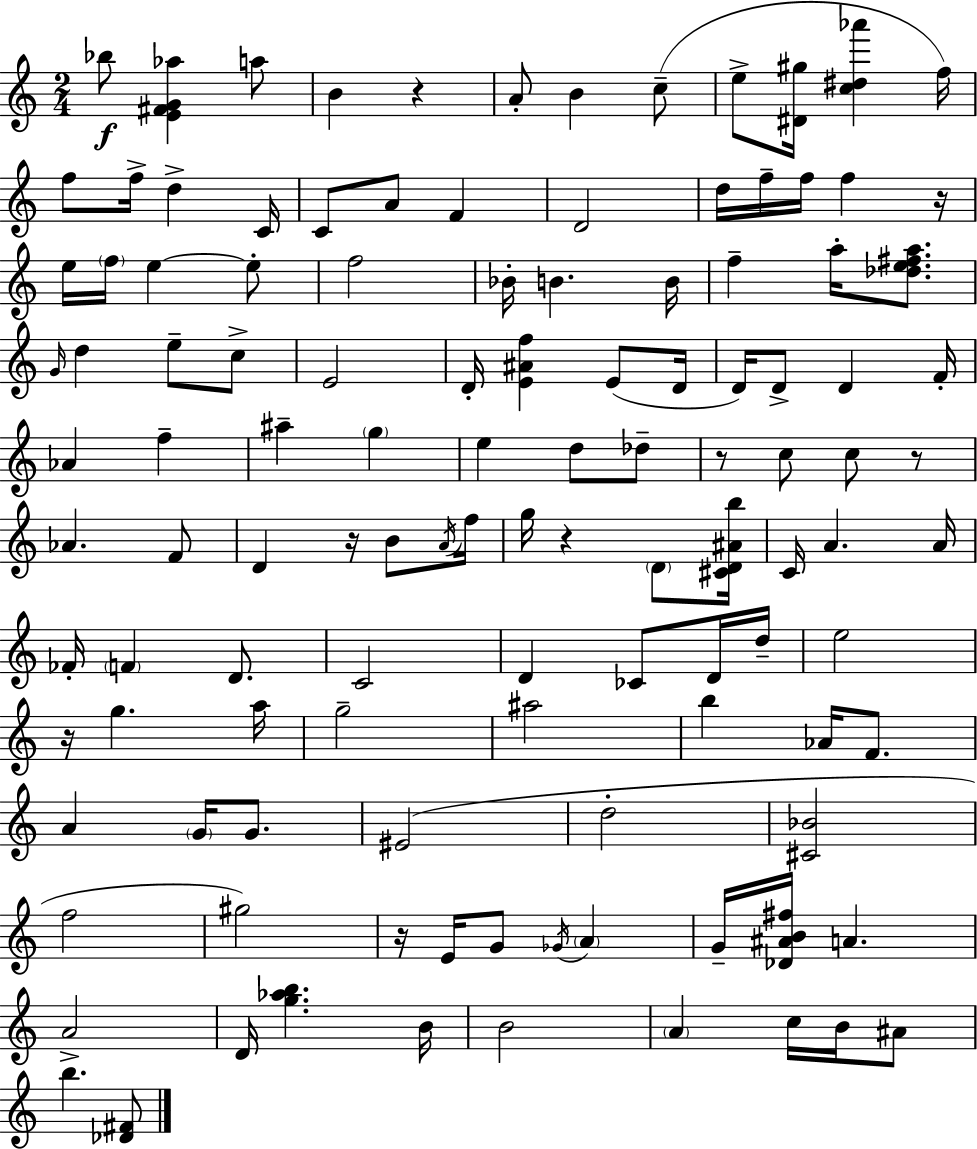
Bb5/e [E4,F#4,G4,Ab5]/q A5/e B4/q R/q A4/e B4/q C5/e E5/e [D#4,G#5]/s [C5,D#5,Ab6]/q F5/s F5/e F5/s D5/q C4/s C4/e A4/e F4/q D4/h D5/s F5/s F5/s F5/q R/s E5/s F5/s E5/q E5/e F5/h Bb4/s B4/q. B4/s F5/q A5/s [Db5,E5,F#5,A5]/e. {G4/s} D5/q E5/e C5/e E4/h D4/s [E4,A#4,F5]/q E4/e D4/s D4/s D4/e D4/q F4/s Ab4/q F5/q A#5/q G5/q E5/q D5/e Db5/e R/e C5/e C5/e R/e Ab4/q. F4/e D4/q R/s B4/e {A4/s} F5/s G5/s R/q D4/e [C#4,D4,A#4,B5]/s C4/s A4/q. A4/s Fb4/s F4/q D4/e. C4/h D4/q Cb4/e D4/s D5/s E5/h R/s G5/q. A5/s G5/h A#5/h B5/q Ab4/s F4/e. A4/q G4/s G4/e. E#4/h D5/h [C#4,Bb4]/h F5/h G#5/h R/s E4/s G4/e {Gb4/s} A4/q G4/s [Db4,A#4,B4,F#5]/s A4/q. A4/h D4/s [G5,Ab5,B5]/q. B4/s B4/h A4/q C5/s B4/s A#4/e B5/q. [Db4,F#4]/e